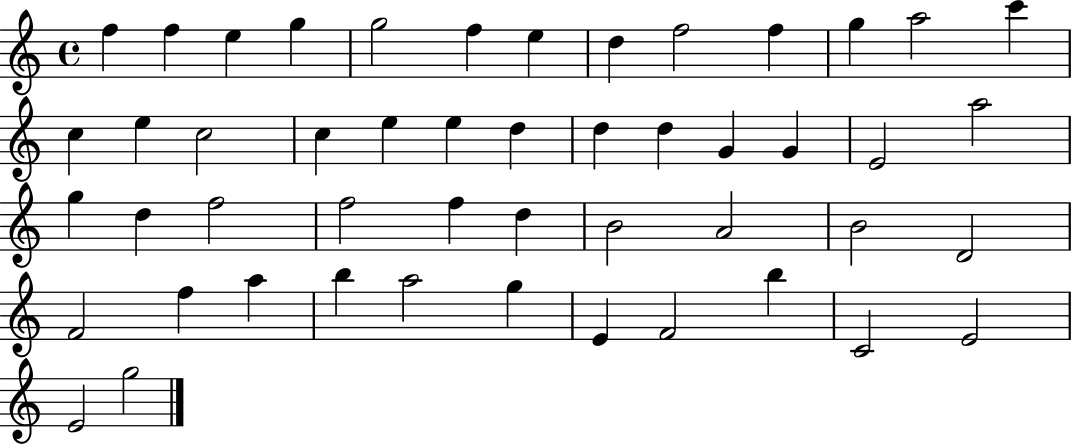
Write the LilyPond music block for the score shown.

{
  \clef treble
  \time 4/4
  \defaultTimeSignature
  \key c \major
  f''4 f''4 e''4 g''4 | g''2 f''4 e''4 | d''4 f''2 f''4 | g''4 a''2 c'''4 | \break c''4 e''4 c''2 | c''4 e''4 e''4 d''4 | d''4 d''4 g'4 g'4 | e'2 a''2 | \break g''4 d''4 f''2 | f''2 f''4 d''4 | b'2 a'2 | b'2 d'2 | \break f'2 f''4 a''4 | b''4 a''2 g''4 | e'4 f'2 b''4 | c'2 e'2 | \break e'2 g''2 | \bar "|."
}